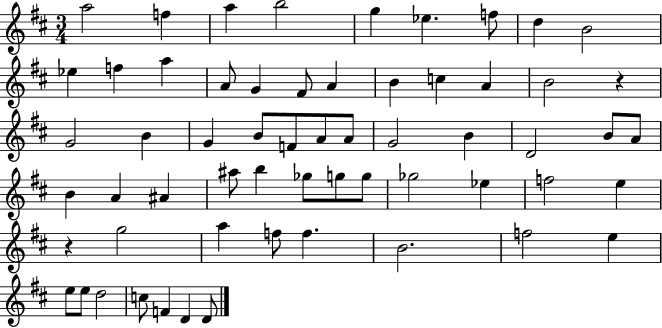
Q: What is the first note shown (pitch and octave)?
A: A5